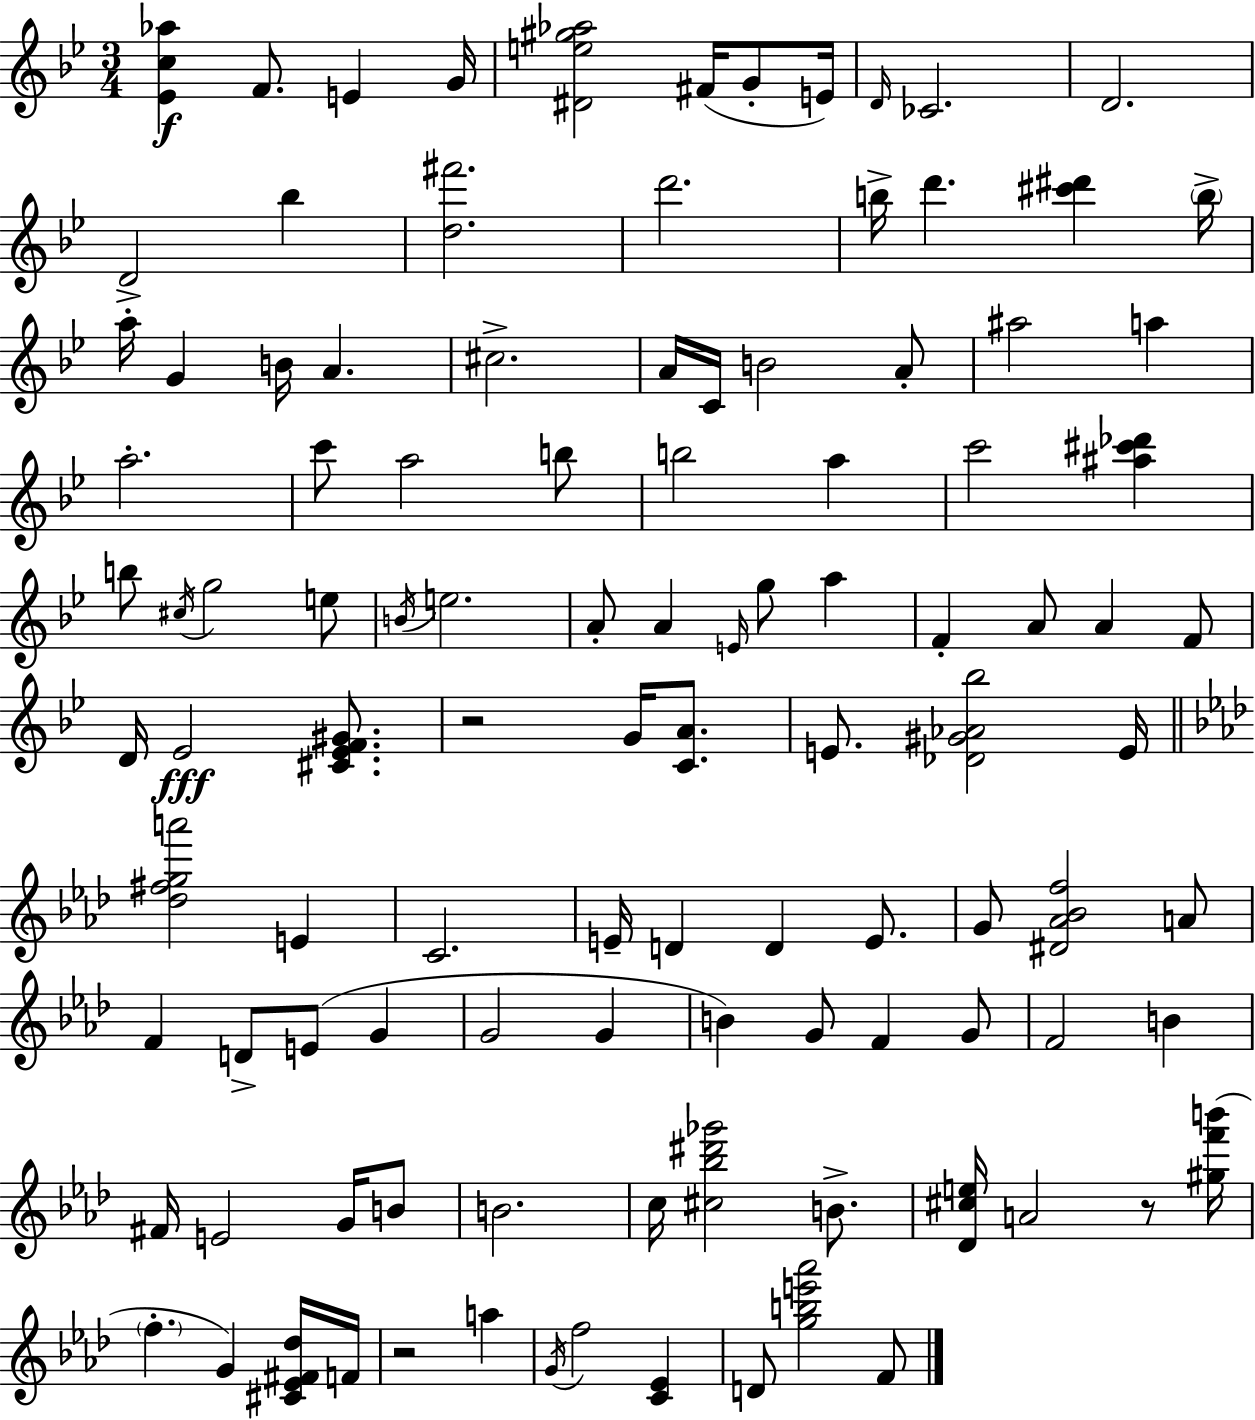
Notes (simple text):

[Eb4,C5,Ab5]/q F4/e. E4/q G4/s [D#4,E5,G#5,Ab5]/h F#4/s G4/e E4/s {D4/s} Cb4/h. D4/h. D4/h Bb5/q [D5,F#6]/h. D6/h. B5/s D6/q. [C#6,D#6]/q B5/s A5/s G4/q B4/s A4/q. C#5/h. A4/s C4/s B4/h A4/e A#5/h A5/q A5/h. C6/e A5/h B5/e B5/h A5/q C6/h [A#5,C#6,Db6]/q B5/e {C#5/s} G5/h E5/e {B4/s} E5/h. A4/e A4/q {E4/s} G5/e A5/q F4/q A4/e A4/q F4/e D4/s Eb4/h [C#4,Eb4,F4,G#4]/e. R/h G4/s [C4,A4]/e. E4/e. [Db4,G#4,Ab4,Bb5]/h E4/s [Db5,F#5,G5,A6]/h E4/q C4/h. E4/s D4/q D4/q E4/e. G4/e [D#4,Ab4,Bb4,F5]/h A4/e F4/q D4/e E4/e G4/q G4/h G4/q B4/q G4/e F4/q G4/e F4/h B4/q F#4/s E4/h G4/s B4/e B4/h. C5/s [C#5,Bb5,D#6,Gb6]/h B4/e. [Db4,C#5,E5]/s A4/h R/e [G#5,F6,B6]/s F5/q. G4/q [C#4,Eb4,F#4,Db5]/s F4/s R/h A5/q {G4/s} F5/h [C4,Eb4]/q D4/e [G5,B5,E6,Ab6]/h F4/e